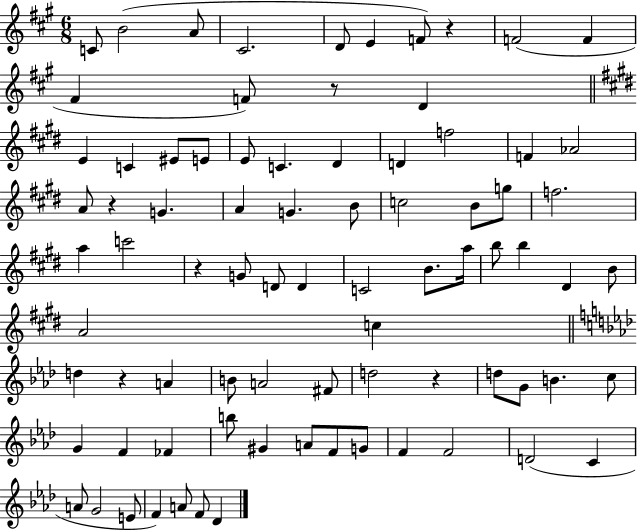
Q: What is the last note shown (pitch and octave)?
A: Db4